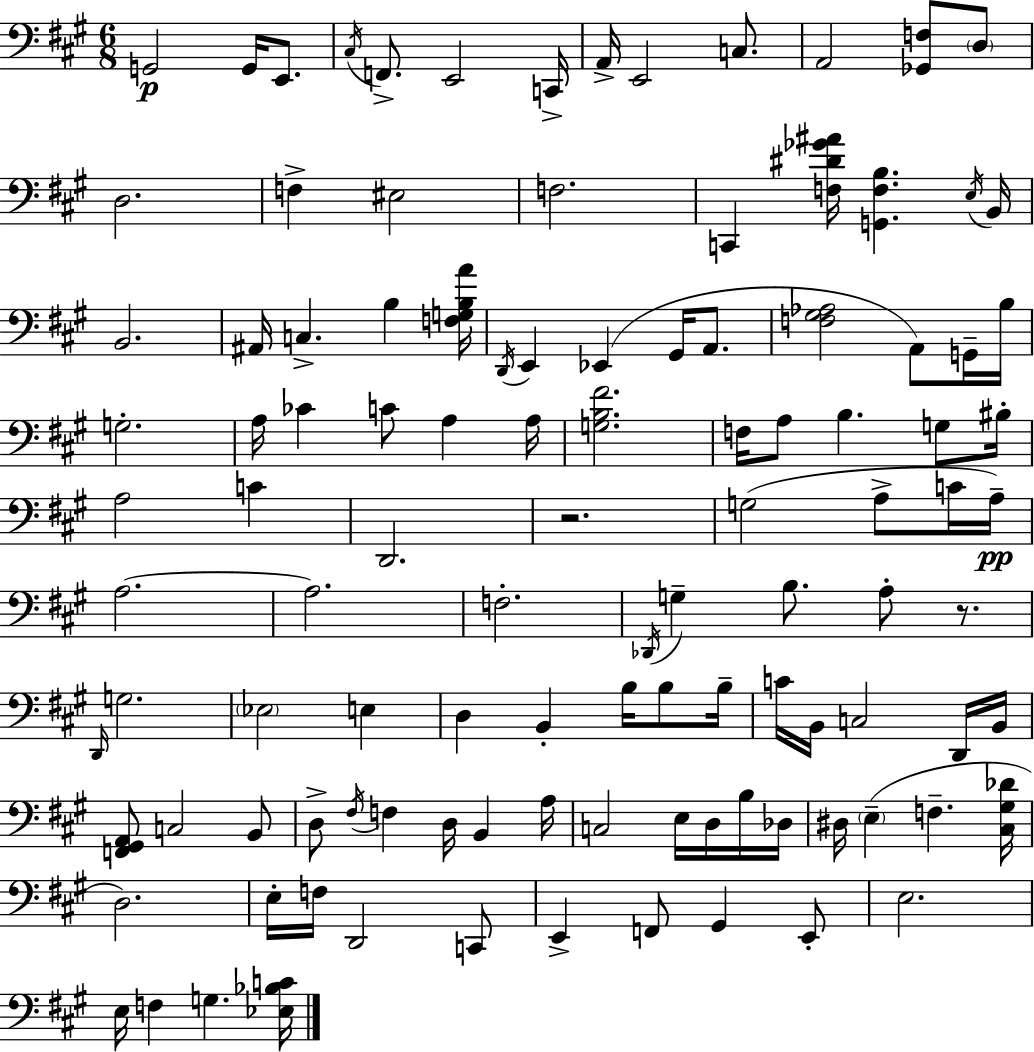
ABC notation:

X:1
T:
M:6/8
L:1/8
K:A clef=bass
!p!=G,,4 =G,,/2 E,,3/2 | {/C,/2} !accent!=F,,3/2 E,,4 !accent!=C,,/2 | !accent!A,,/2 E,,4 =C,3/2 | A,,4 [_G,,=F,] D, |
D,6 | !accent!=F,2 ^E,4 | =F,6 | =C,,2 [=F,^D_G^A]/2 [=G,,=F,B,]3 {/E,/2} B,,/2 |
B,,6 | ^A,,/2 !accent!=C,3 B,2 [=F,=G,B,=A]/2 | {/D,,/2} E,,2 (_E,,2 G,,/2 A,,3/2 | [=F,G,_A,]4 =A,,) !tenuto!=G,,/2 B,/2 |
.=G,6 | A,/2 _C2 =C A,2 A,/2 | [=G,B,F]6 | =F,/2 A, B,3 =G, .^B,/2 |
A,4 =C2 | D,,6 | z6 | (=G,4 !accent!A, =C/2 !pp!!tenuto!A,/2) |
A,6- | A,6 | .=F,6 | {/_D,,/2} !tenuto!=G,2 B,3/2 .A, z3/2 |
{D,,/2} =G,6 | _E,4 =E,2 | D,2 .B,,2 B,/2 B, !tenuto!B,/2 | =C/2 B,,/2 =C,4 D,,/2 B,,/2 |
[=F,,G,,A,,] =C,4 B,, | !accent!D, {/F,/2} =F,2 D,/2 B,,2 A,/2 | =C,4 E,/2 D,/2 B,/2 _D,/2 | ^D,/2 (!tenuto!E,2 !tenuto!=F,3 [C,G,_D]/2 |
D,6) | .E,/2 =F,/2 D,,4 =C,, | !accent!E,,2 =F,, G,,2 .E,, | E,6 |
E,/2 =F,2 =G,3 [_E,_B,=C]/2 |]